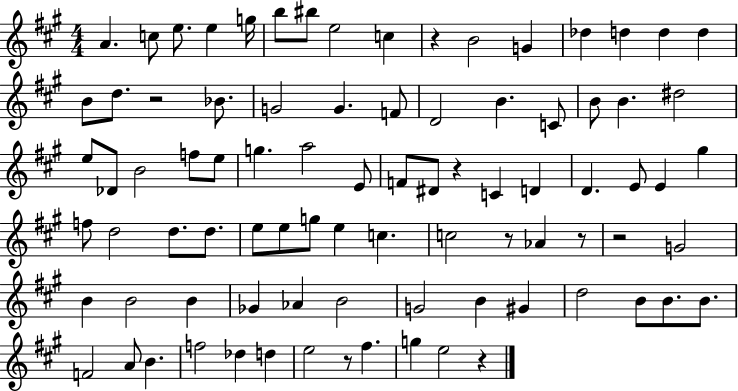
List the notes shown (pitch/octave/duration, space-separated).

A4/q. C5/e E5/e. E5/q G5/s B5/e B#5/e E5/h C5/q R/q B4/h G4/q Db5/q D5/q D5/q D5/q B4/e D5/e. R/h Bb4/e. G4/h G4/q. F4/e D4/h B4/q. C4/e B4/e B4/q. D#5/h E5/e Db4/e B4/h F5/e E5/e G5/q. A5/h E4/e F4/e D#4/e R/q C4/q D4/q D4/q. E4/e E4/q G#5/q F5/e D5/h D5/e. D5/e. E5/e E5/e G5/e E5/q C5/q. C5/h R/e Ab4/q R/e R/h G4/h B4/q B4/h B4/q Gb4/q Ab4/q B4/h G4/h B4/q G#4/q D5/h B4/e B4/e. B4/e. F4/h A4/e B4/q. F5/h Db5/q D5/q E5/h R/e F#5/q. G5/q E5/h R/q